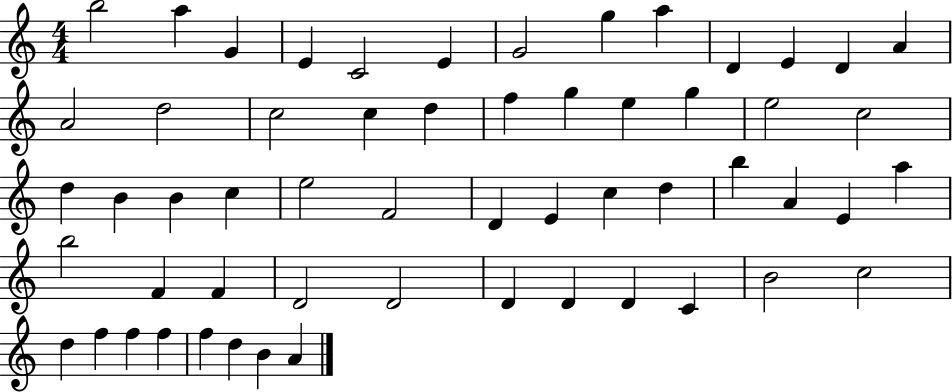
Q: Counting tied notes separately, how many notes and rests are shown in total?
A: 57